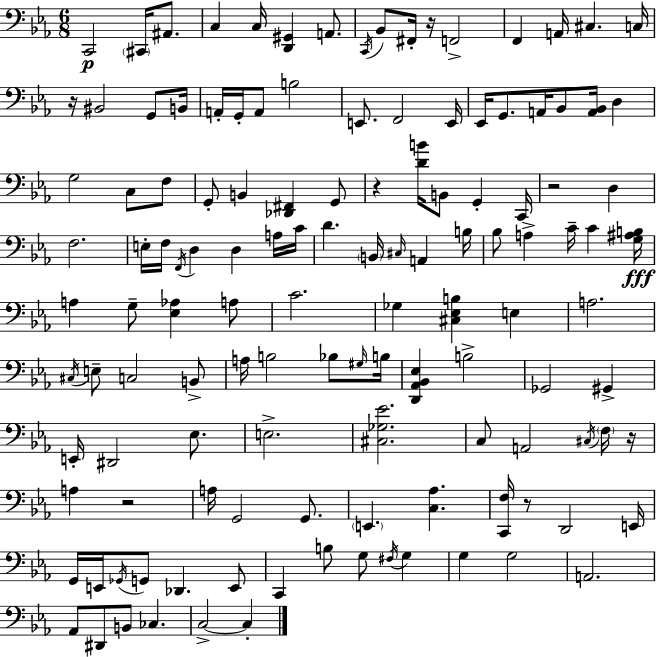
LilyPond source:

{
  \clef bass
  \numericTimeSignature
  \time 6/8
  \key ees \major
  c,2\p \parenthesize cis,16 ais,8. | c4 c16 <d, gis,>4 a,8. | \acciaccatura { c,16 } bes,8 fis,16-. r16 f,2-> | f,4 a,16 cis4. c16 | \break r16 bis,2 g,8 b,16 | a,16-. g,16-. a,8 b2 | e,8. f,2 e,16 | ees,16 g,8. a,16 bes,8 <a, bes,>16 d4 | \break g2 c8 f8 | g,8-. b,4 <des, fis,>4 g,8 | r4 <d' b'>16 b,8 g,4-. c,16 | r2 d4 | \break f2. | e16-. f16 \acciaccatura { f,16 } d4 d4 a16 c'16 | d'4. \parenthesize b,16 \grace { cis16 } a,4 b16 | bes8 a4-> c'16-- c'4 <g ais b>16\fff | \break a4 g8-- <ees aes>4 a8 | c'2. | ges4 <cis ees b>4 e4 | a2. | \break \acciaccatura { cis16 } e8-- c2 b,8-> | a16 b2 bes8 \grace { gis16 } b16 | <d, aes, bes, ees>4 b2-> | ges,2 gis,4-> | \break e,16-. dis,2 ees8. | e2.-> | <cis ges ees'>2. | c8 a,2 \acciaccatura { cis16 } \parenthesize f16 r16 | \break a4 r2 | a16 g,2 g,8. | \parenthesize e,4. <c aes>4. | <c, f>16 r8 d,2 e,16 | \break g,16 e,16 \acciaccatura { ges,16 } g,8 des,4. e,8 | c,4 b8 g8 \acciaccatura { fis16 } g4 | g4 g2 | a,2. | \break aes,8 dis,8 b,8 ces4. | c2->~ c4-. | \bar "|."
}